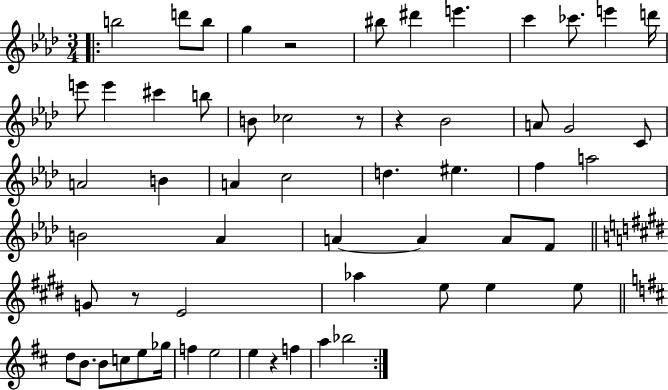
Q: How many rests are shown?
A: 5